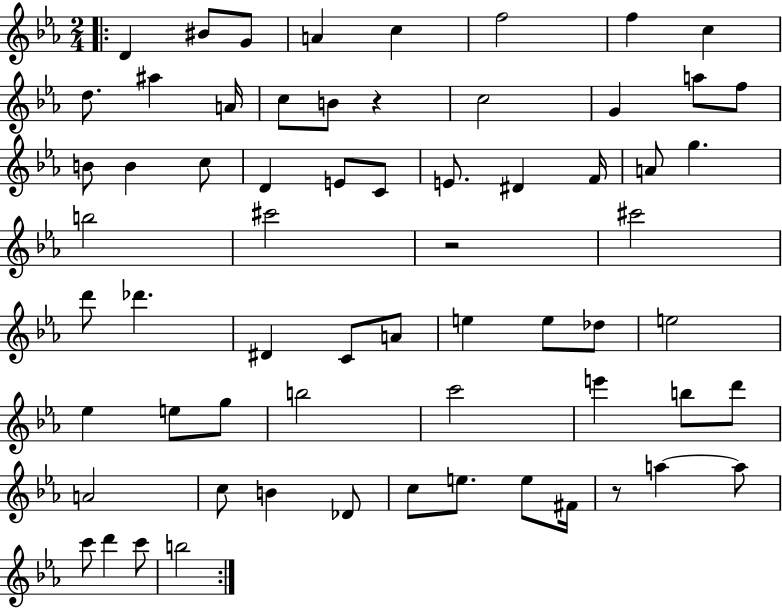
{
  \clef treble
  \numericTimeSignature
  \time 2/4
  \key ees \major
  \repeat volta 2 { \bar ".|:" d'4 bis'8 g'8 | a'4 c''4 | f''2 | f''4 c''4 | \break d''8. ais''4 a'16 | c''8 b'8 r4 | c''2 | g'4 a''8 f''8 | \break b'8 b'4 c''8 | d'4 e'8 c'8 | e'8. dis'4 f'16 | a'8 g''4. | \break b''2 | cis'''2 | r2 | cis'''2 | \break d'''8 des'''4. | dis'4 c'8 a'8 | e''4 e''8 des''8 | e''2 | \break ees''4 e''8 g''8 | b''2 | c'''2 | e'''4 b''8 d'''8 | \break a'2 | c''8 b'4 des'8 | c''8 e''8. e''8 fis'16 | r8 a''4~ a''8 | \break c'''8 d'''4 c'''8 | b''2 | }
}